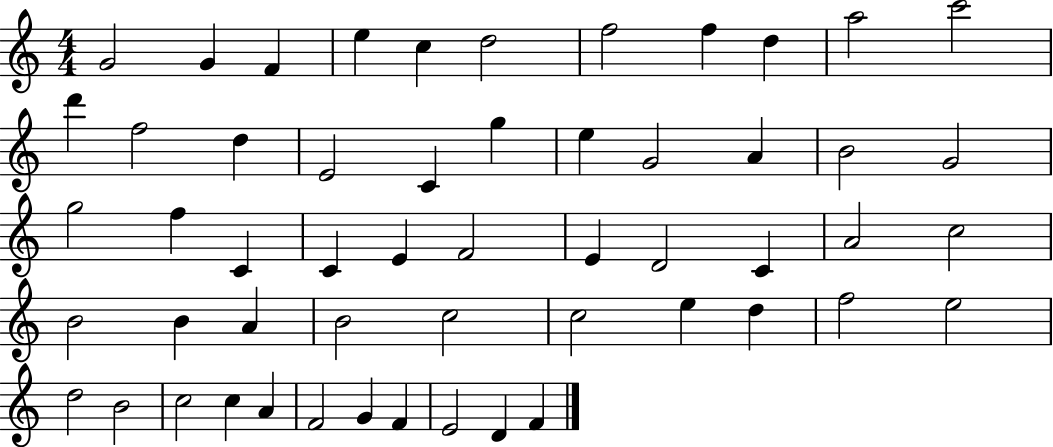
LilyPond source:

{
  \clef treble
  \numericTimeSignature
  \time 4/4
  \key c \major
  g'2 g'4 f'4 | e''4 c''4 d''2 | f''2 f''4 d''4 | a''2 c'''2 | \break d'''4 f''2 d''4 | e'2 c'4 g''4 | e''4 g'2 a'4 | b'2 g'2 | \break g''2 f''4 c'4 | c'4 e'4 f'2 | e'4 d'2 c'4 | a'2 c''2 | \break b'2 b'4 a'4 | b'2 c''2 | c''2 e''4 d''4 | f''2 e''2 | \break d''2 b'2 | c''2 c''4 a'4 | f'2 g'4 f'4 | e'2 d'4 f'4 | \break \bar "|."
}